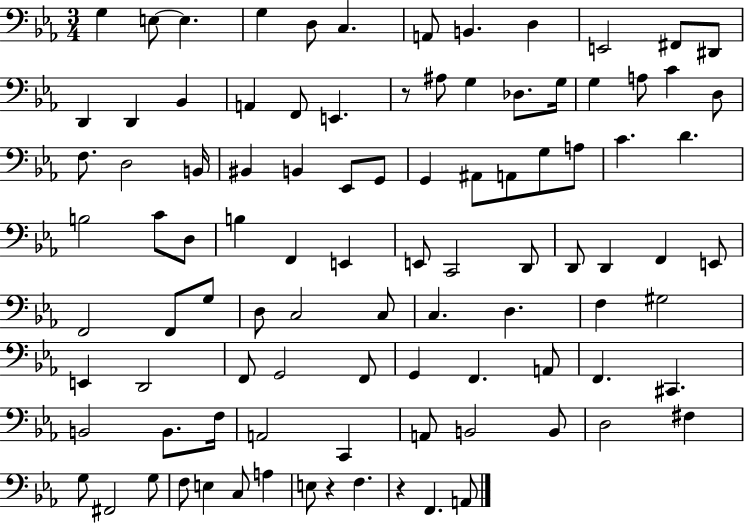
X:1
T:
M:3/4
L:1/8
K:Eb clef=bass
G,2 =E,- =E,3 | G,2 D, C,3 | =A,, =B,,3 D,2 | =E,,4 ^F,, ^D,, |
D,,2 D,,2 B,,2 | =A,,2 F,, =E,,3 | z ^A, G,2 _D,3/2 G,/2 | G,2 =A, C2 D, |
F,3/2 D,4 =B,,/2 | ^B,,2 =B,,2 E,, G,, | G,,2 ^A,, =A,, G, =A, | C3 D3 |
=B,4 C D, | =B,2 F,,2 =E,,2 | =E,, C,,4 D,, | D,, D,,2 F,,2 =E,, |
F,,4 F,, G, | D, C,4 C, | C,3 D,3 | F,2 ^G,4 |
=E,,2 D,,4 | F,, G,,4 F,, | G,,2 F,,3 =A,, | F,,3 ^C,,3 |
=B,,4 =B,,3/2 F,/2 | =A,,4 C,,2 | =A,, =B,,4 =B,, | D,4 ^F,2 |
G, ^F,,4 G, | F, =E,2 C, =A,2 | =E, z2 F,3 | z2 F,,3 =A,, |]